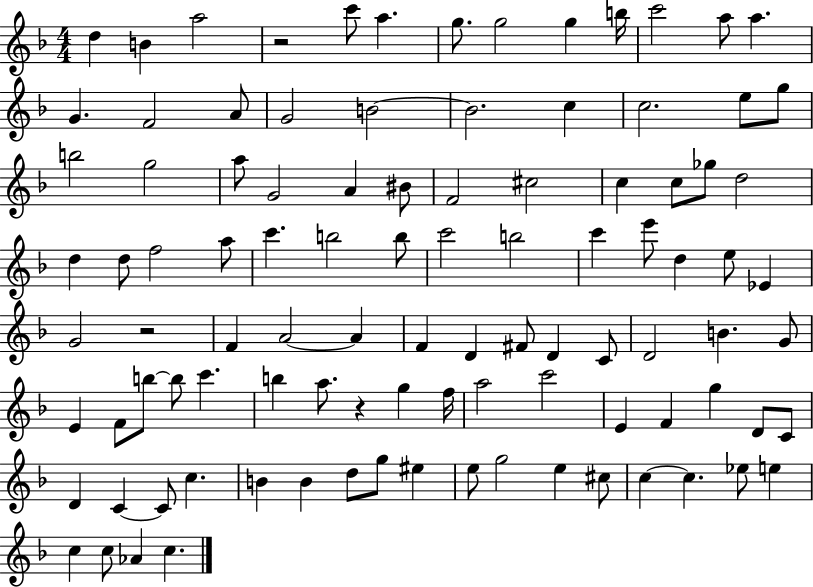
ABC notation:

X:1
T:
M:4/4
L:1/8
K:F
d2 =B2 a4 | z4 c' a3 | g3/2 g4 g2 =b/2 | c'4 a a3 |
G3 F4 A | G4 =B4- | =B6 c2 | c6 e g |
=b4 g4 | a G4 A2 ^B | F4 ^c4 | c2 c _g d4 |
d2 d f4 a | c'3 =b4 =b | c'4 =b4 | c'2 e' d2 e _E2 |
G4 z4 | F2 A4- A2 | F2 D2 ^F D2 C | D4 =B3 G |
E2 F =b- =b c'3 | =b2 a3/2 z2 g2 f/2 | a4 c'4 | E2 F2 g2 D C |
D2 C2- C c3 | =B2 =B2 d g ^e2 | e g4 e2 ^c | c2- c3 _e =e2 |
c2 c _A2 c3 |]